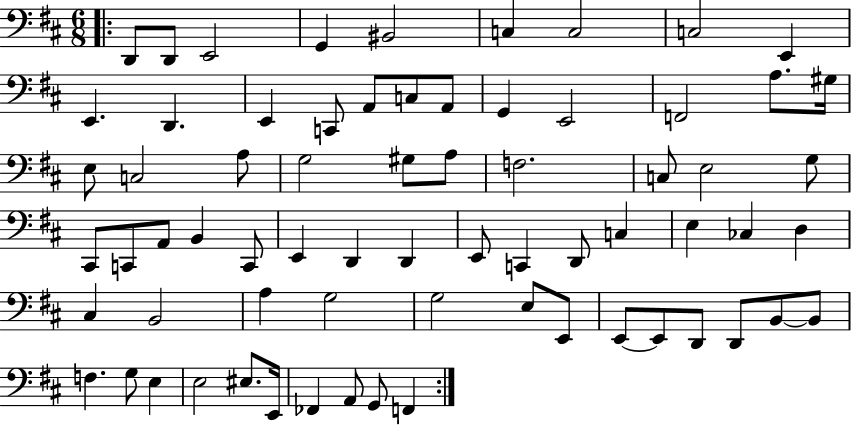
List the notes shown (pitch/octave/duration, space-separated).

D2/e D2/e E2/h G2/q B#2/h C3/q C3/h C3/h E2/q E2/q. D2/q. E2/q C2/e A2/e C3/e A2/e G2/q E2/h F2/h A3/e. G#3/s E3/e C3/h A3/e G3/h G#3/e A3/e F3/h. C3/e E3/h G3/e C#2/e C2/e A2/e B2/q C2/e E2/q D2/q D2/q E2/e C2/q D2/e C3/q E3/q Cb3/q D3/q C#3/q B2/h A3/q G3/h G3/h E3/e E2/e E2/e E2/e D2/e D2/e B2/e B2/e F3/q. G3/e E3/q E3/h E#3/e. E2/s Fb2/q A2/e G2/e F2/q